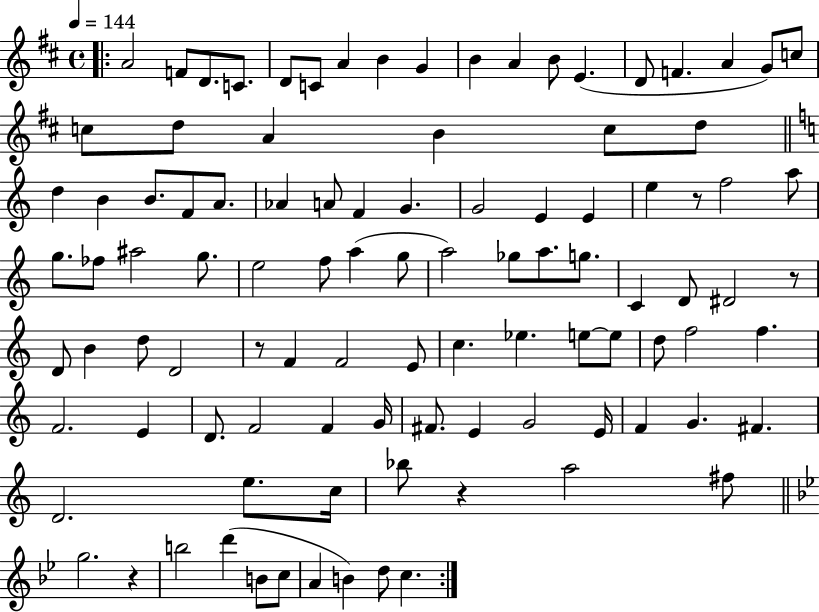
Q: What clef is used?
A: treble